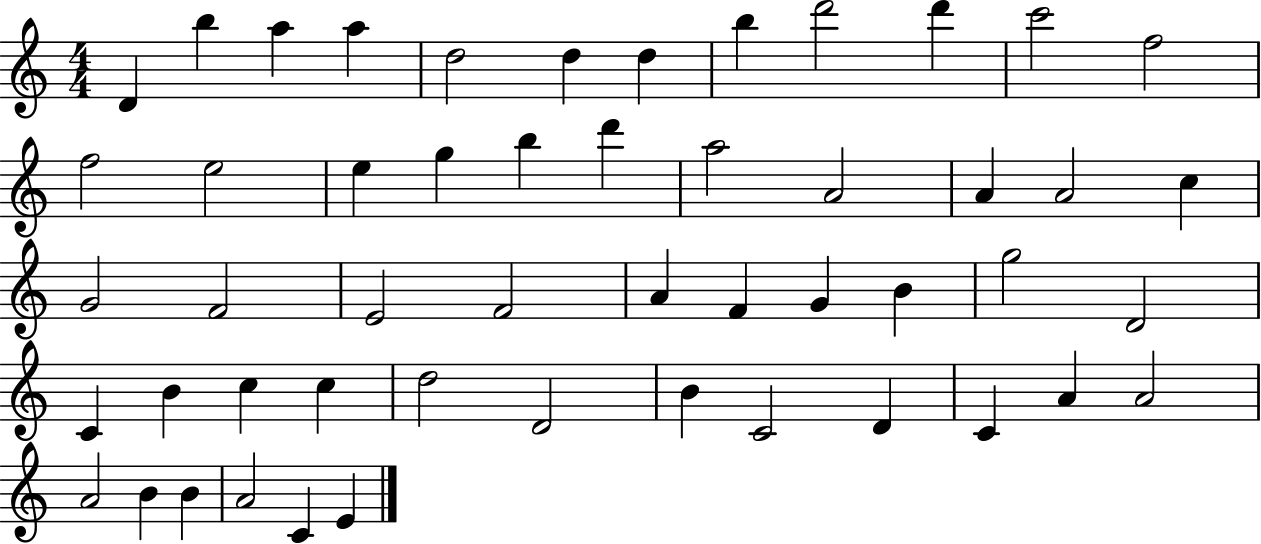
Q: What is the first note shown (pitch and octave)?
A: D4